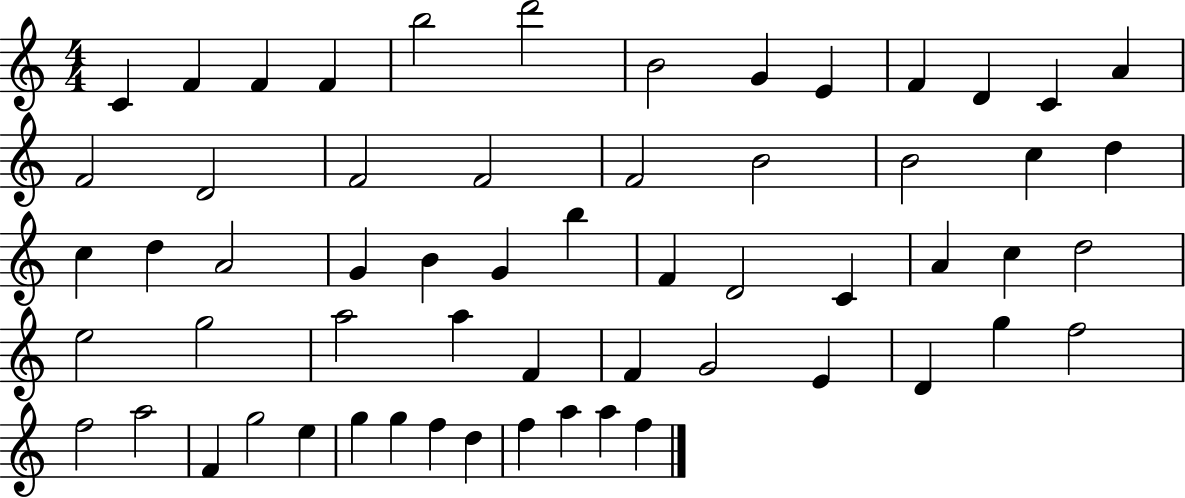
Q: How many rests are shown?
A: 0